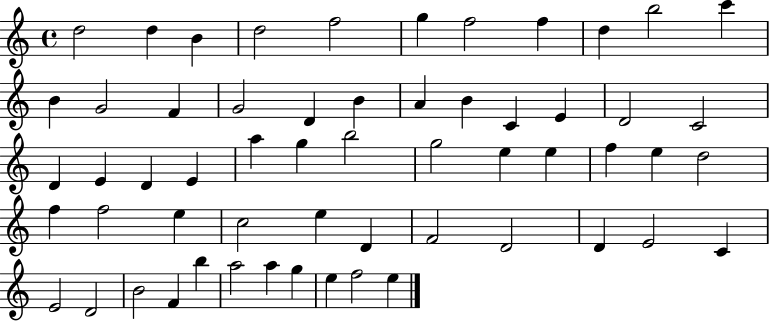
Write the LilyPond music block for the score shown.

{
  \clef treble
  \time 4/4
  \defaultTimeSignature
  \key c \major
  d''2 d''4 b'4 | d''2 f''2 | g''4 f''2 f''4 | d''4 b''2 c'''4 | \break b'4 g'2 f'4 | g'2 d'4 b'4 | a'4 b'4 c'4 e'4 | d'2 c'2 | \break d'4 e'4 d'4 e'4 | a''4 g''4 b''2 | g''2 e''4 e''4 | f''4 e''4 d''2 | \break f''4 f''2 e''4 | c''2 e''4 d'4 | f'2 d'2 | d'4 e'2 c'4 | \break e'2 d'2 | b'2 f'4 b''4 | a''2 a''4 g''4 | e''4 f''2 e''4 | \break \bar "|."
}